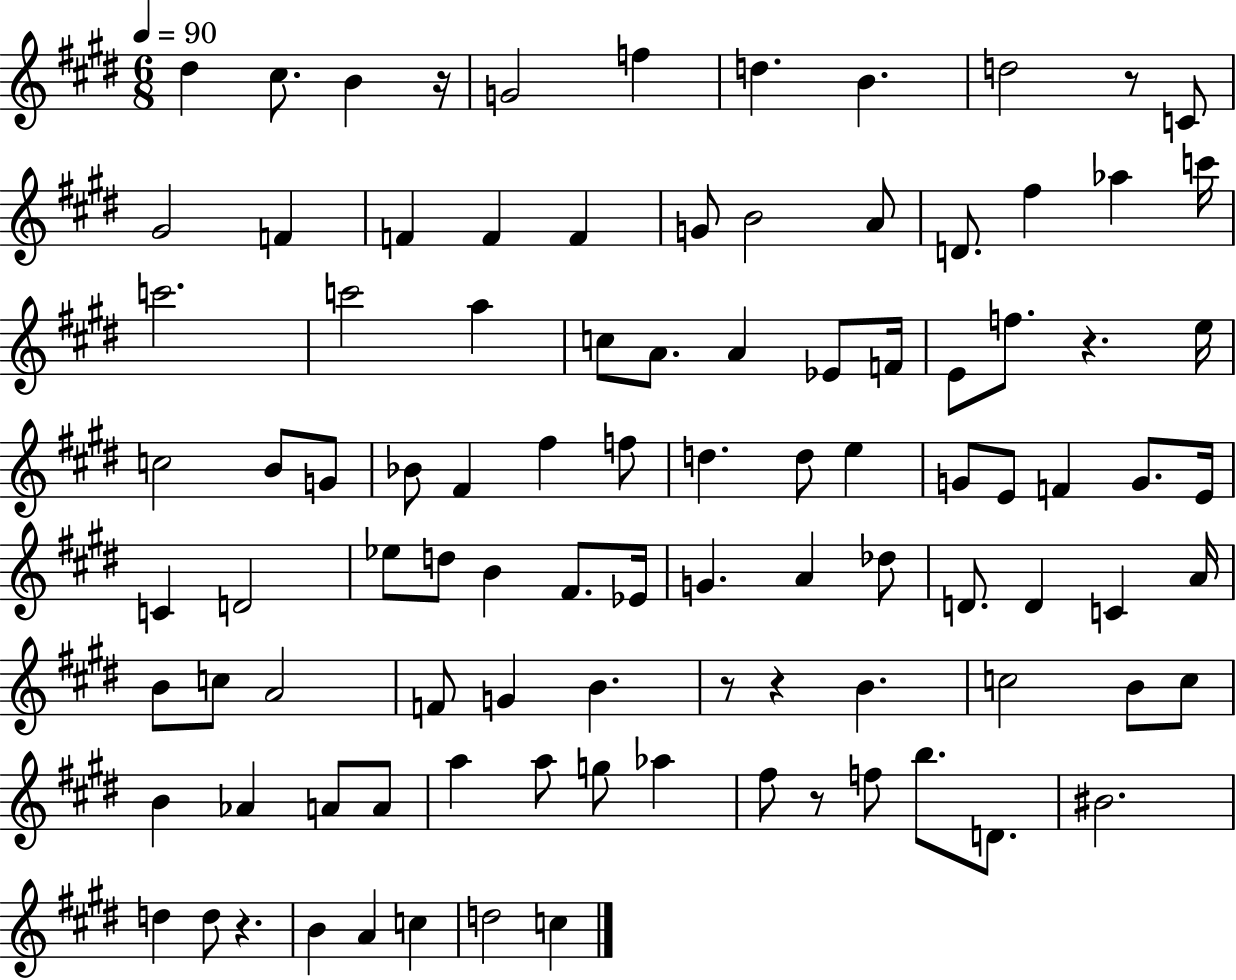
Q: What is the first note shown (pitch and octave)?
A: D#5